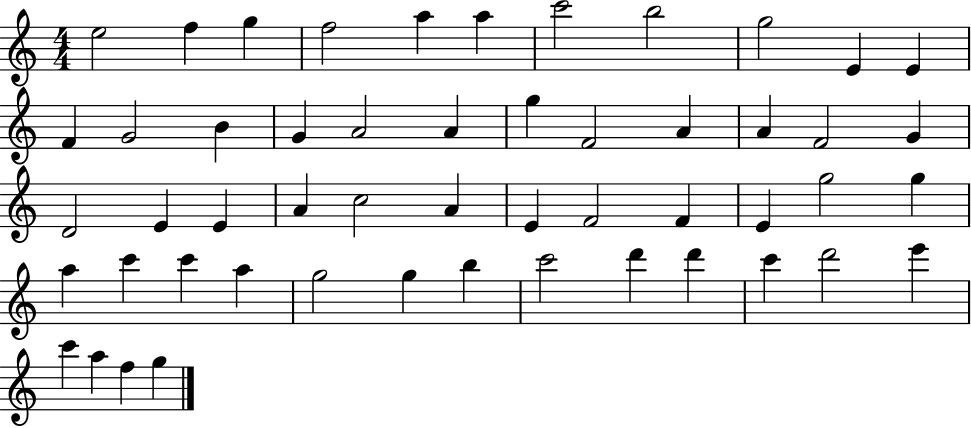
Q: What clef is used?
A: treble